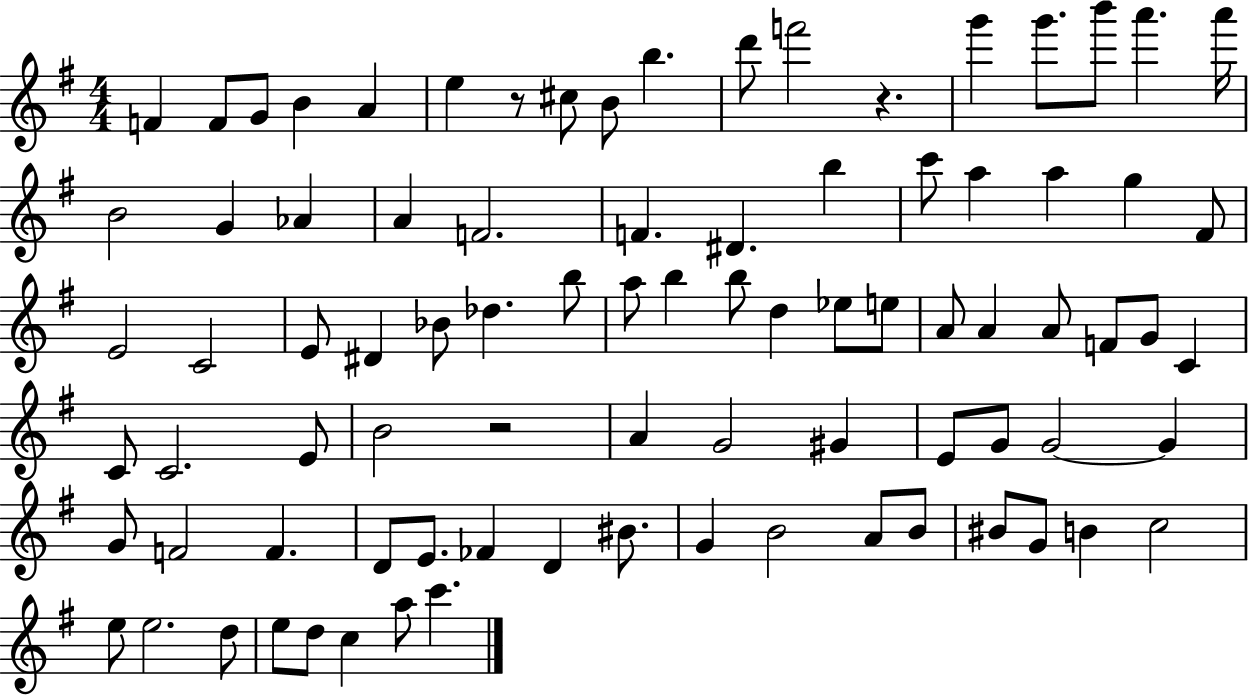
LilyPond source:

{
  \clef treble
  \numericTimeSignature
  \time 4/4
  \key g \major
  f'4 f'8 g'8 b'4 a'4 | e''4 r8 cis''8 b'8 b''4. | d'''8 f'''2 r4. | g'''4 g'''8. b'''8 a'''4. a'''16 | \break b'2 g'4 aes'4 | a'4 f'2. | f'4. dis'4. b''4 | c'''8 a''4 a''4 g''4 fis'8 | \break e'2 c'2 | e'8 dis'4 bes'8 des''4. b''8 | a''8 b''4 b''8 d''4 ees''8 e''8 | a'8 a'4 a'8 f'8 g'8 c'4 | \break c'8 c'2. e'8 | b'2 r2 | a'4 g'2 gis'4 | e'8 g'8 g'2~ g'4 | \break g'8 f'2 f'4. | d'8 e'8. fes'4 d'4 bis'8. | g'4 b'2 a'8 b'8 | bis'8 g'8 b'4 c''2 | \break e''8 e''2. d''8 | e''8 d''8 c''4 a''8 c'''4. | \bar "|."
}